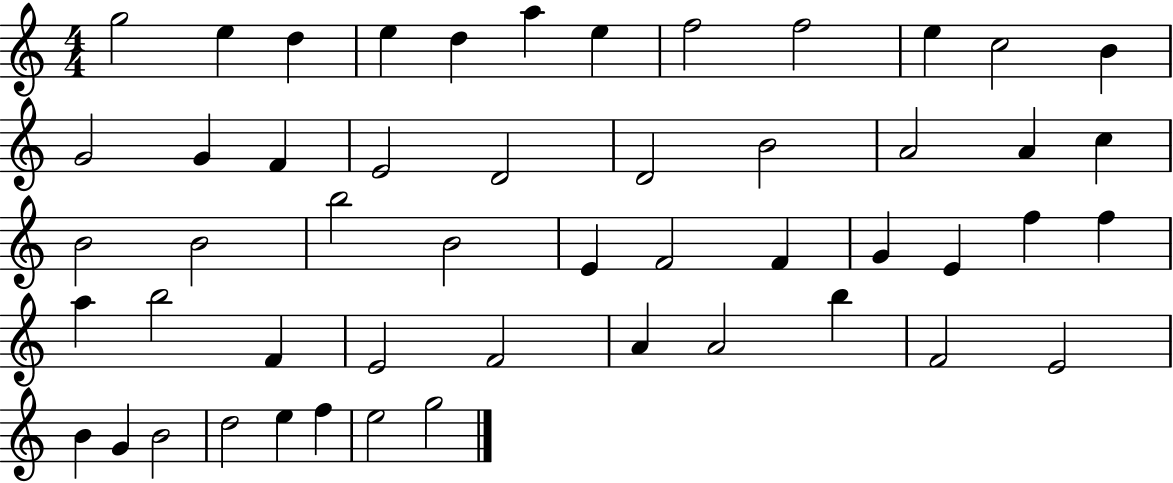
G5/h E5/q D5/q E5/q D5/q A5/q E5/q F5/h F5/h E5/q C5/h B4/q G4/h G4/q F4/q E4/h D4/h D4/h B4/h A4/h A4/q C5/q B4/h B4/h B5/h B4/h E4/q F4/h F4/q G4/q E4/q F5/q F5/q A5/q B5/h F4/q E4/h F4/h A4/q A4/h B5/q F4/h E4/h B4/q G4/q B4/h D5/h E5/q F5/q E5/h G5/h